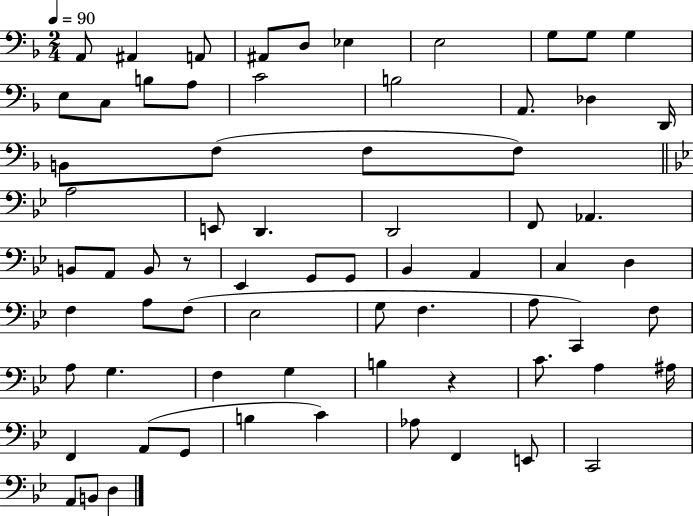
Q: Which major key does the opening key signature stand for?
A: F major